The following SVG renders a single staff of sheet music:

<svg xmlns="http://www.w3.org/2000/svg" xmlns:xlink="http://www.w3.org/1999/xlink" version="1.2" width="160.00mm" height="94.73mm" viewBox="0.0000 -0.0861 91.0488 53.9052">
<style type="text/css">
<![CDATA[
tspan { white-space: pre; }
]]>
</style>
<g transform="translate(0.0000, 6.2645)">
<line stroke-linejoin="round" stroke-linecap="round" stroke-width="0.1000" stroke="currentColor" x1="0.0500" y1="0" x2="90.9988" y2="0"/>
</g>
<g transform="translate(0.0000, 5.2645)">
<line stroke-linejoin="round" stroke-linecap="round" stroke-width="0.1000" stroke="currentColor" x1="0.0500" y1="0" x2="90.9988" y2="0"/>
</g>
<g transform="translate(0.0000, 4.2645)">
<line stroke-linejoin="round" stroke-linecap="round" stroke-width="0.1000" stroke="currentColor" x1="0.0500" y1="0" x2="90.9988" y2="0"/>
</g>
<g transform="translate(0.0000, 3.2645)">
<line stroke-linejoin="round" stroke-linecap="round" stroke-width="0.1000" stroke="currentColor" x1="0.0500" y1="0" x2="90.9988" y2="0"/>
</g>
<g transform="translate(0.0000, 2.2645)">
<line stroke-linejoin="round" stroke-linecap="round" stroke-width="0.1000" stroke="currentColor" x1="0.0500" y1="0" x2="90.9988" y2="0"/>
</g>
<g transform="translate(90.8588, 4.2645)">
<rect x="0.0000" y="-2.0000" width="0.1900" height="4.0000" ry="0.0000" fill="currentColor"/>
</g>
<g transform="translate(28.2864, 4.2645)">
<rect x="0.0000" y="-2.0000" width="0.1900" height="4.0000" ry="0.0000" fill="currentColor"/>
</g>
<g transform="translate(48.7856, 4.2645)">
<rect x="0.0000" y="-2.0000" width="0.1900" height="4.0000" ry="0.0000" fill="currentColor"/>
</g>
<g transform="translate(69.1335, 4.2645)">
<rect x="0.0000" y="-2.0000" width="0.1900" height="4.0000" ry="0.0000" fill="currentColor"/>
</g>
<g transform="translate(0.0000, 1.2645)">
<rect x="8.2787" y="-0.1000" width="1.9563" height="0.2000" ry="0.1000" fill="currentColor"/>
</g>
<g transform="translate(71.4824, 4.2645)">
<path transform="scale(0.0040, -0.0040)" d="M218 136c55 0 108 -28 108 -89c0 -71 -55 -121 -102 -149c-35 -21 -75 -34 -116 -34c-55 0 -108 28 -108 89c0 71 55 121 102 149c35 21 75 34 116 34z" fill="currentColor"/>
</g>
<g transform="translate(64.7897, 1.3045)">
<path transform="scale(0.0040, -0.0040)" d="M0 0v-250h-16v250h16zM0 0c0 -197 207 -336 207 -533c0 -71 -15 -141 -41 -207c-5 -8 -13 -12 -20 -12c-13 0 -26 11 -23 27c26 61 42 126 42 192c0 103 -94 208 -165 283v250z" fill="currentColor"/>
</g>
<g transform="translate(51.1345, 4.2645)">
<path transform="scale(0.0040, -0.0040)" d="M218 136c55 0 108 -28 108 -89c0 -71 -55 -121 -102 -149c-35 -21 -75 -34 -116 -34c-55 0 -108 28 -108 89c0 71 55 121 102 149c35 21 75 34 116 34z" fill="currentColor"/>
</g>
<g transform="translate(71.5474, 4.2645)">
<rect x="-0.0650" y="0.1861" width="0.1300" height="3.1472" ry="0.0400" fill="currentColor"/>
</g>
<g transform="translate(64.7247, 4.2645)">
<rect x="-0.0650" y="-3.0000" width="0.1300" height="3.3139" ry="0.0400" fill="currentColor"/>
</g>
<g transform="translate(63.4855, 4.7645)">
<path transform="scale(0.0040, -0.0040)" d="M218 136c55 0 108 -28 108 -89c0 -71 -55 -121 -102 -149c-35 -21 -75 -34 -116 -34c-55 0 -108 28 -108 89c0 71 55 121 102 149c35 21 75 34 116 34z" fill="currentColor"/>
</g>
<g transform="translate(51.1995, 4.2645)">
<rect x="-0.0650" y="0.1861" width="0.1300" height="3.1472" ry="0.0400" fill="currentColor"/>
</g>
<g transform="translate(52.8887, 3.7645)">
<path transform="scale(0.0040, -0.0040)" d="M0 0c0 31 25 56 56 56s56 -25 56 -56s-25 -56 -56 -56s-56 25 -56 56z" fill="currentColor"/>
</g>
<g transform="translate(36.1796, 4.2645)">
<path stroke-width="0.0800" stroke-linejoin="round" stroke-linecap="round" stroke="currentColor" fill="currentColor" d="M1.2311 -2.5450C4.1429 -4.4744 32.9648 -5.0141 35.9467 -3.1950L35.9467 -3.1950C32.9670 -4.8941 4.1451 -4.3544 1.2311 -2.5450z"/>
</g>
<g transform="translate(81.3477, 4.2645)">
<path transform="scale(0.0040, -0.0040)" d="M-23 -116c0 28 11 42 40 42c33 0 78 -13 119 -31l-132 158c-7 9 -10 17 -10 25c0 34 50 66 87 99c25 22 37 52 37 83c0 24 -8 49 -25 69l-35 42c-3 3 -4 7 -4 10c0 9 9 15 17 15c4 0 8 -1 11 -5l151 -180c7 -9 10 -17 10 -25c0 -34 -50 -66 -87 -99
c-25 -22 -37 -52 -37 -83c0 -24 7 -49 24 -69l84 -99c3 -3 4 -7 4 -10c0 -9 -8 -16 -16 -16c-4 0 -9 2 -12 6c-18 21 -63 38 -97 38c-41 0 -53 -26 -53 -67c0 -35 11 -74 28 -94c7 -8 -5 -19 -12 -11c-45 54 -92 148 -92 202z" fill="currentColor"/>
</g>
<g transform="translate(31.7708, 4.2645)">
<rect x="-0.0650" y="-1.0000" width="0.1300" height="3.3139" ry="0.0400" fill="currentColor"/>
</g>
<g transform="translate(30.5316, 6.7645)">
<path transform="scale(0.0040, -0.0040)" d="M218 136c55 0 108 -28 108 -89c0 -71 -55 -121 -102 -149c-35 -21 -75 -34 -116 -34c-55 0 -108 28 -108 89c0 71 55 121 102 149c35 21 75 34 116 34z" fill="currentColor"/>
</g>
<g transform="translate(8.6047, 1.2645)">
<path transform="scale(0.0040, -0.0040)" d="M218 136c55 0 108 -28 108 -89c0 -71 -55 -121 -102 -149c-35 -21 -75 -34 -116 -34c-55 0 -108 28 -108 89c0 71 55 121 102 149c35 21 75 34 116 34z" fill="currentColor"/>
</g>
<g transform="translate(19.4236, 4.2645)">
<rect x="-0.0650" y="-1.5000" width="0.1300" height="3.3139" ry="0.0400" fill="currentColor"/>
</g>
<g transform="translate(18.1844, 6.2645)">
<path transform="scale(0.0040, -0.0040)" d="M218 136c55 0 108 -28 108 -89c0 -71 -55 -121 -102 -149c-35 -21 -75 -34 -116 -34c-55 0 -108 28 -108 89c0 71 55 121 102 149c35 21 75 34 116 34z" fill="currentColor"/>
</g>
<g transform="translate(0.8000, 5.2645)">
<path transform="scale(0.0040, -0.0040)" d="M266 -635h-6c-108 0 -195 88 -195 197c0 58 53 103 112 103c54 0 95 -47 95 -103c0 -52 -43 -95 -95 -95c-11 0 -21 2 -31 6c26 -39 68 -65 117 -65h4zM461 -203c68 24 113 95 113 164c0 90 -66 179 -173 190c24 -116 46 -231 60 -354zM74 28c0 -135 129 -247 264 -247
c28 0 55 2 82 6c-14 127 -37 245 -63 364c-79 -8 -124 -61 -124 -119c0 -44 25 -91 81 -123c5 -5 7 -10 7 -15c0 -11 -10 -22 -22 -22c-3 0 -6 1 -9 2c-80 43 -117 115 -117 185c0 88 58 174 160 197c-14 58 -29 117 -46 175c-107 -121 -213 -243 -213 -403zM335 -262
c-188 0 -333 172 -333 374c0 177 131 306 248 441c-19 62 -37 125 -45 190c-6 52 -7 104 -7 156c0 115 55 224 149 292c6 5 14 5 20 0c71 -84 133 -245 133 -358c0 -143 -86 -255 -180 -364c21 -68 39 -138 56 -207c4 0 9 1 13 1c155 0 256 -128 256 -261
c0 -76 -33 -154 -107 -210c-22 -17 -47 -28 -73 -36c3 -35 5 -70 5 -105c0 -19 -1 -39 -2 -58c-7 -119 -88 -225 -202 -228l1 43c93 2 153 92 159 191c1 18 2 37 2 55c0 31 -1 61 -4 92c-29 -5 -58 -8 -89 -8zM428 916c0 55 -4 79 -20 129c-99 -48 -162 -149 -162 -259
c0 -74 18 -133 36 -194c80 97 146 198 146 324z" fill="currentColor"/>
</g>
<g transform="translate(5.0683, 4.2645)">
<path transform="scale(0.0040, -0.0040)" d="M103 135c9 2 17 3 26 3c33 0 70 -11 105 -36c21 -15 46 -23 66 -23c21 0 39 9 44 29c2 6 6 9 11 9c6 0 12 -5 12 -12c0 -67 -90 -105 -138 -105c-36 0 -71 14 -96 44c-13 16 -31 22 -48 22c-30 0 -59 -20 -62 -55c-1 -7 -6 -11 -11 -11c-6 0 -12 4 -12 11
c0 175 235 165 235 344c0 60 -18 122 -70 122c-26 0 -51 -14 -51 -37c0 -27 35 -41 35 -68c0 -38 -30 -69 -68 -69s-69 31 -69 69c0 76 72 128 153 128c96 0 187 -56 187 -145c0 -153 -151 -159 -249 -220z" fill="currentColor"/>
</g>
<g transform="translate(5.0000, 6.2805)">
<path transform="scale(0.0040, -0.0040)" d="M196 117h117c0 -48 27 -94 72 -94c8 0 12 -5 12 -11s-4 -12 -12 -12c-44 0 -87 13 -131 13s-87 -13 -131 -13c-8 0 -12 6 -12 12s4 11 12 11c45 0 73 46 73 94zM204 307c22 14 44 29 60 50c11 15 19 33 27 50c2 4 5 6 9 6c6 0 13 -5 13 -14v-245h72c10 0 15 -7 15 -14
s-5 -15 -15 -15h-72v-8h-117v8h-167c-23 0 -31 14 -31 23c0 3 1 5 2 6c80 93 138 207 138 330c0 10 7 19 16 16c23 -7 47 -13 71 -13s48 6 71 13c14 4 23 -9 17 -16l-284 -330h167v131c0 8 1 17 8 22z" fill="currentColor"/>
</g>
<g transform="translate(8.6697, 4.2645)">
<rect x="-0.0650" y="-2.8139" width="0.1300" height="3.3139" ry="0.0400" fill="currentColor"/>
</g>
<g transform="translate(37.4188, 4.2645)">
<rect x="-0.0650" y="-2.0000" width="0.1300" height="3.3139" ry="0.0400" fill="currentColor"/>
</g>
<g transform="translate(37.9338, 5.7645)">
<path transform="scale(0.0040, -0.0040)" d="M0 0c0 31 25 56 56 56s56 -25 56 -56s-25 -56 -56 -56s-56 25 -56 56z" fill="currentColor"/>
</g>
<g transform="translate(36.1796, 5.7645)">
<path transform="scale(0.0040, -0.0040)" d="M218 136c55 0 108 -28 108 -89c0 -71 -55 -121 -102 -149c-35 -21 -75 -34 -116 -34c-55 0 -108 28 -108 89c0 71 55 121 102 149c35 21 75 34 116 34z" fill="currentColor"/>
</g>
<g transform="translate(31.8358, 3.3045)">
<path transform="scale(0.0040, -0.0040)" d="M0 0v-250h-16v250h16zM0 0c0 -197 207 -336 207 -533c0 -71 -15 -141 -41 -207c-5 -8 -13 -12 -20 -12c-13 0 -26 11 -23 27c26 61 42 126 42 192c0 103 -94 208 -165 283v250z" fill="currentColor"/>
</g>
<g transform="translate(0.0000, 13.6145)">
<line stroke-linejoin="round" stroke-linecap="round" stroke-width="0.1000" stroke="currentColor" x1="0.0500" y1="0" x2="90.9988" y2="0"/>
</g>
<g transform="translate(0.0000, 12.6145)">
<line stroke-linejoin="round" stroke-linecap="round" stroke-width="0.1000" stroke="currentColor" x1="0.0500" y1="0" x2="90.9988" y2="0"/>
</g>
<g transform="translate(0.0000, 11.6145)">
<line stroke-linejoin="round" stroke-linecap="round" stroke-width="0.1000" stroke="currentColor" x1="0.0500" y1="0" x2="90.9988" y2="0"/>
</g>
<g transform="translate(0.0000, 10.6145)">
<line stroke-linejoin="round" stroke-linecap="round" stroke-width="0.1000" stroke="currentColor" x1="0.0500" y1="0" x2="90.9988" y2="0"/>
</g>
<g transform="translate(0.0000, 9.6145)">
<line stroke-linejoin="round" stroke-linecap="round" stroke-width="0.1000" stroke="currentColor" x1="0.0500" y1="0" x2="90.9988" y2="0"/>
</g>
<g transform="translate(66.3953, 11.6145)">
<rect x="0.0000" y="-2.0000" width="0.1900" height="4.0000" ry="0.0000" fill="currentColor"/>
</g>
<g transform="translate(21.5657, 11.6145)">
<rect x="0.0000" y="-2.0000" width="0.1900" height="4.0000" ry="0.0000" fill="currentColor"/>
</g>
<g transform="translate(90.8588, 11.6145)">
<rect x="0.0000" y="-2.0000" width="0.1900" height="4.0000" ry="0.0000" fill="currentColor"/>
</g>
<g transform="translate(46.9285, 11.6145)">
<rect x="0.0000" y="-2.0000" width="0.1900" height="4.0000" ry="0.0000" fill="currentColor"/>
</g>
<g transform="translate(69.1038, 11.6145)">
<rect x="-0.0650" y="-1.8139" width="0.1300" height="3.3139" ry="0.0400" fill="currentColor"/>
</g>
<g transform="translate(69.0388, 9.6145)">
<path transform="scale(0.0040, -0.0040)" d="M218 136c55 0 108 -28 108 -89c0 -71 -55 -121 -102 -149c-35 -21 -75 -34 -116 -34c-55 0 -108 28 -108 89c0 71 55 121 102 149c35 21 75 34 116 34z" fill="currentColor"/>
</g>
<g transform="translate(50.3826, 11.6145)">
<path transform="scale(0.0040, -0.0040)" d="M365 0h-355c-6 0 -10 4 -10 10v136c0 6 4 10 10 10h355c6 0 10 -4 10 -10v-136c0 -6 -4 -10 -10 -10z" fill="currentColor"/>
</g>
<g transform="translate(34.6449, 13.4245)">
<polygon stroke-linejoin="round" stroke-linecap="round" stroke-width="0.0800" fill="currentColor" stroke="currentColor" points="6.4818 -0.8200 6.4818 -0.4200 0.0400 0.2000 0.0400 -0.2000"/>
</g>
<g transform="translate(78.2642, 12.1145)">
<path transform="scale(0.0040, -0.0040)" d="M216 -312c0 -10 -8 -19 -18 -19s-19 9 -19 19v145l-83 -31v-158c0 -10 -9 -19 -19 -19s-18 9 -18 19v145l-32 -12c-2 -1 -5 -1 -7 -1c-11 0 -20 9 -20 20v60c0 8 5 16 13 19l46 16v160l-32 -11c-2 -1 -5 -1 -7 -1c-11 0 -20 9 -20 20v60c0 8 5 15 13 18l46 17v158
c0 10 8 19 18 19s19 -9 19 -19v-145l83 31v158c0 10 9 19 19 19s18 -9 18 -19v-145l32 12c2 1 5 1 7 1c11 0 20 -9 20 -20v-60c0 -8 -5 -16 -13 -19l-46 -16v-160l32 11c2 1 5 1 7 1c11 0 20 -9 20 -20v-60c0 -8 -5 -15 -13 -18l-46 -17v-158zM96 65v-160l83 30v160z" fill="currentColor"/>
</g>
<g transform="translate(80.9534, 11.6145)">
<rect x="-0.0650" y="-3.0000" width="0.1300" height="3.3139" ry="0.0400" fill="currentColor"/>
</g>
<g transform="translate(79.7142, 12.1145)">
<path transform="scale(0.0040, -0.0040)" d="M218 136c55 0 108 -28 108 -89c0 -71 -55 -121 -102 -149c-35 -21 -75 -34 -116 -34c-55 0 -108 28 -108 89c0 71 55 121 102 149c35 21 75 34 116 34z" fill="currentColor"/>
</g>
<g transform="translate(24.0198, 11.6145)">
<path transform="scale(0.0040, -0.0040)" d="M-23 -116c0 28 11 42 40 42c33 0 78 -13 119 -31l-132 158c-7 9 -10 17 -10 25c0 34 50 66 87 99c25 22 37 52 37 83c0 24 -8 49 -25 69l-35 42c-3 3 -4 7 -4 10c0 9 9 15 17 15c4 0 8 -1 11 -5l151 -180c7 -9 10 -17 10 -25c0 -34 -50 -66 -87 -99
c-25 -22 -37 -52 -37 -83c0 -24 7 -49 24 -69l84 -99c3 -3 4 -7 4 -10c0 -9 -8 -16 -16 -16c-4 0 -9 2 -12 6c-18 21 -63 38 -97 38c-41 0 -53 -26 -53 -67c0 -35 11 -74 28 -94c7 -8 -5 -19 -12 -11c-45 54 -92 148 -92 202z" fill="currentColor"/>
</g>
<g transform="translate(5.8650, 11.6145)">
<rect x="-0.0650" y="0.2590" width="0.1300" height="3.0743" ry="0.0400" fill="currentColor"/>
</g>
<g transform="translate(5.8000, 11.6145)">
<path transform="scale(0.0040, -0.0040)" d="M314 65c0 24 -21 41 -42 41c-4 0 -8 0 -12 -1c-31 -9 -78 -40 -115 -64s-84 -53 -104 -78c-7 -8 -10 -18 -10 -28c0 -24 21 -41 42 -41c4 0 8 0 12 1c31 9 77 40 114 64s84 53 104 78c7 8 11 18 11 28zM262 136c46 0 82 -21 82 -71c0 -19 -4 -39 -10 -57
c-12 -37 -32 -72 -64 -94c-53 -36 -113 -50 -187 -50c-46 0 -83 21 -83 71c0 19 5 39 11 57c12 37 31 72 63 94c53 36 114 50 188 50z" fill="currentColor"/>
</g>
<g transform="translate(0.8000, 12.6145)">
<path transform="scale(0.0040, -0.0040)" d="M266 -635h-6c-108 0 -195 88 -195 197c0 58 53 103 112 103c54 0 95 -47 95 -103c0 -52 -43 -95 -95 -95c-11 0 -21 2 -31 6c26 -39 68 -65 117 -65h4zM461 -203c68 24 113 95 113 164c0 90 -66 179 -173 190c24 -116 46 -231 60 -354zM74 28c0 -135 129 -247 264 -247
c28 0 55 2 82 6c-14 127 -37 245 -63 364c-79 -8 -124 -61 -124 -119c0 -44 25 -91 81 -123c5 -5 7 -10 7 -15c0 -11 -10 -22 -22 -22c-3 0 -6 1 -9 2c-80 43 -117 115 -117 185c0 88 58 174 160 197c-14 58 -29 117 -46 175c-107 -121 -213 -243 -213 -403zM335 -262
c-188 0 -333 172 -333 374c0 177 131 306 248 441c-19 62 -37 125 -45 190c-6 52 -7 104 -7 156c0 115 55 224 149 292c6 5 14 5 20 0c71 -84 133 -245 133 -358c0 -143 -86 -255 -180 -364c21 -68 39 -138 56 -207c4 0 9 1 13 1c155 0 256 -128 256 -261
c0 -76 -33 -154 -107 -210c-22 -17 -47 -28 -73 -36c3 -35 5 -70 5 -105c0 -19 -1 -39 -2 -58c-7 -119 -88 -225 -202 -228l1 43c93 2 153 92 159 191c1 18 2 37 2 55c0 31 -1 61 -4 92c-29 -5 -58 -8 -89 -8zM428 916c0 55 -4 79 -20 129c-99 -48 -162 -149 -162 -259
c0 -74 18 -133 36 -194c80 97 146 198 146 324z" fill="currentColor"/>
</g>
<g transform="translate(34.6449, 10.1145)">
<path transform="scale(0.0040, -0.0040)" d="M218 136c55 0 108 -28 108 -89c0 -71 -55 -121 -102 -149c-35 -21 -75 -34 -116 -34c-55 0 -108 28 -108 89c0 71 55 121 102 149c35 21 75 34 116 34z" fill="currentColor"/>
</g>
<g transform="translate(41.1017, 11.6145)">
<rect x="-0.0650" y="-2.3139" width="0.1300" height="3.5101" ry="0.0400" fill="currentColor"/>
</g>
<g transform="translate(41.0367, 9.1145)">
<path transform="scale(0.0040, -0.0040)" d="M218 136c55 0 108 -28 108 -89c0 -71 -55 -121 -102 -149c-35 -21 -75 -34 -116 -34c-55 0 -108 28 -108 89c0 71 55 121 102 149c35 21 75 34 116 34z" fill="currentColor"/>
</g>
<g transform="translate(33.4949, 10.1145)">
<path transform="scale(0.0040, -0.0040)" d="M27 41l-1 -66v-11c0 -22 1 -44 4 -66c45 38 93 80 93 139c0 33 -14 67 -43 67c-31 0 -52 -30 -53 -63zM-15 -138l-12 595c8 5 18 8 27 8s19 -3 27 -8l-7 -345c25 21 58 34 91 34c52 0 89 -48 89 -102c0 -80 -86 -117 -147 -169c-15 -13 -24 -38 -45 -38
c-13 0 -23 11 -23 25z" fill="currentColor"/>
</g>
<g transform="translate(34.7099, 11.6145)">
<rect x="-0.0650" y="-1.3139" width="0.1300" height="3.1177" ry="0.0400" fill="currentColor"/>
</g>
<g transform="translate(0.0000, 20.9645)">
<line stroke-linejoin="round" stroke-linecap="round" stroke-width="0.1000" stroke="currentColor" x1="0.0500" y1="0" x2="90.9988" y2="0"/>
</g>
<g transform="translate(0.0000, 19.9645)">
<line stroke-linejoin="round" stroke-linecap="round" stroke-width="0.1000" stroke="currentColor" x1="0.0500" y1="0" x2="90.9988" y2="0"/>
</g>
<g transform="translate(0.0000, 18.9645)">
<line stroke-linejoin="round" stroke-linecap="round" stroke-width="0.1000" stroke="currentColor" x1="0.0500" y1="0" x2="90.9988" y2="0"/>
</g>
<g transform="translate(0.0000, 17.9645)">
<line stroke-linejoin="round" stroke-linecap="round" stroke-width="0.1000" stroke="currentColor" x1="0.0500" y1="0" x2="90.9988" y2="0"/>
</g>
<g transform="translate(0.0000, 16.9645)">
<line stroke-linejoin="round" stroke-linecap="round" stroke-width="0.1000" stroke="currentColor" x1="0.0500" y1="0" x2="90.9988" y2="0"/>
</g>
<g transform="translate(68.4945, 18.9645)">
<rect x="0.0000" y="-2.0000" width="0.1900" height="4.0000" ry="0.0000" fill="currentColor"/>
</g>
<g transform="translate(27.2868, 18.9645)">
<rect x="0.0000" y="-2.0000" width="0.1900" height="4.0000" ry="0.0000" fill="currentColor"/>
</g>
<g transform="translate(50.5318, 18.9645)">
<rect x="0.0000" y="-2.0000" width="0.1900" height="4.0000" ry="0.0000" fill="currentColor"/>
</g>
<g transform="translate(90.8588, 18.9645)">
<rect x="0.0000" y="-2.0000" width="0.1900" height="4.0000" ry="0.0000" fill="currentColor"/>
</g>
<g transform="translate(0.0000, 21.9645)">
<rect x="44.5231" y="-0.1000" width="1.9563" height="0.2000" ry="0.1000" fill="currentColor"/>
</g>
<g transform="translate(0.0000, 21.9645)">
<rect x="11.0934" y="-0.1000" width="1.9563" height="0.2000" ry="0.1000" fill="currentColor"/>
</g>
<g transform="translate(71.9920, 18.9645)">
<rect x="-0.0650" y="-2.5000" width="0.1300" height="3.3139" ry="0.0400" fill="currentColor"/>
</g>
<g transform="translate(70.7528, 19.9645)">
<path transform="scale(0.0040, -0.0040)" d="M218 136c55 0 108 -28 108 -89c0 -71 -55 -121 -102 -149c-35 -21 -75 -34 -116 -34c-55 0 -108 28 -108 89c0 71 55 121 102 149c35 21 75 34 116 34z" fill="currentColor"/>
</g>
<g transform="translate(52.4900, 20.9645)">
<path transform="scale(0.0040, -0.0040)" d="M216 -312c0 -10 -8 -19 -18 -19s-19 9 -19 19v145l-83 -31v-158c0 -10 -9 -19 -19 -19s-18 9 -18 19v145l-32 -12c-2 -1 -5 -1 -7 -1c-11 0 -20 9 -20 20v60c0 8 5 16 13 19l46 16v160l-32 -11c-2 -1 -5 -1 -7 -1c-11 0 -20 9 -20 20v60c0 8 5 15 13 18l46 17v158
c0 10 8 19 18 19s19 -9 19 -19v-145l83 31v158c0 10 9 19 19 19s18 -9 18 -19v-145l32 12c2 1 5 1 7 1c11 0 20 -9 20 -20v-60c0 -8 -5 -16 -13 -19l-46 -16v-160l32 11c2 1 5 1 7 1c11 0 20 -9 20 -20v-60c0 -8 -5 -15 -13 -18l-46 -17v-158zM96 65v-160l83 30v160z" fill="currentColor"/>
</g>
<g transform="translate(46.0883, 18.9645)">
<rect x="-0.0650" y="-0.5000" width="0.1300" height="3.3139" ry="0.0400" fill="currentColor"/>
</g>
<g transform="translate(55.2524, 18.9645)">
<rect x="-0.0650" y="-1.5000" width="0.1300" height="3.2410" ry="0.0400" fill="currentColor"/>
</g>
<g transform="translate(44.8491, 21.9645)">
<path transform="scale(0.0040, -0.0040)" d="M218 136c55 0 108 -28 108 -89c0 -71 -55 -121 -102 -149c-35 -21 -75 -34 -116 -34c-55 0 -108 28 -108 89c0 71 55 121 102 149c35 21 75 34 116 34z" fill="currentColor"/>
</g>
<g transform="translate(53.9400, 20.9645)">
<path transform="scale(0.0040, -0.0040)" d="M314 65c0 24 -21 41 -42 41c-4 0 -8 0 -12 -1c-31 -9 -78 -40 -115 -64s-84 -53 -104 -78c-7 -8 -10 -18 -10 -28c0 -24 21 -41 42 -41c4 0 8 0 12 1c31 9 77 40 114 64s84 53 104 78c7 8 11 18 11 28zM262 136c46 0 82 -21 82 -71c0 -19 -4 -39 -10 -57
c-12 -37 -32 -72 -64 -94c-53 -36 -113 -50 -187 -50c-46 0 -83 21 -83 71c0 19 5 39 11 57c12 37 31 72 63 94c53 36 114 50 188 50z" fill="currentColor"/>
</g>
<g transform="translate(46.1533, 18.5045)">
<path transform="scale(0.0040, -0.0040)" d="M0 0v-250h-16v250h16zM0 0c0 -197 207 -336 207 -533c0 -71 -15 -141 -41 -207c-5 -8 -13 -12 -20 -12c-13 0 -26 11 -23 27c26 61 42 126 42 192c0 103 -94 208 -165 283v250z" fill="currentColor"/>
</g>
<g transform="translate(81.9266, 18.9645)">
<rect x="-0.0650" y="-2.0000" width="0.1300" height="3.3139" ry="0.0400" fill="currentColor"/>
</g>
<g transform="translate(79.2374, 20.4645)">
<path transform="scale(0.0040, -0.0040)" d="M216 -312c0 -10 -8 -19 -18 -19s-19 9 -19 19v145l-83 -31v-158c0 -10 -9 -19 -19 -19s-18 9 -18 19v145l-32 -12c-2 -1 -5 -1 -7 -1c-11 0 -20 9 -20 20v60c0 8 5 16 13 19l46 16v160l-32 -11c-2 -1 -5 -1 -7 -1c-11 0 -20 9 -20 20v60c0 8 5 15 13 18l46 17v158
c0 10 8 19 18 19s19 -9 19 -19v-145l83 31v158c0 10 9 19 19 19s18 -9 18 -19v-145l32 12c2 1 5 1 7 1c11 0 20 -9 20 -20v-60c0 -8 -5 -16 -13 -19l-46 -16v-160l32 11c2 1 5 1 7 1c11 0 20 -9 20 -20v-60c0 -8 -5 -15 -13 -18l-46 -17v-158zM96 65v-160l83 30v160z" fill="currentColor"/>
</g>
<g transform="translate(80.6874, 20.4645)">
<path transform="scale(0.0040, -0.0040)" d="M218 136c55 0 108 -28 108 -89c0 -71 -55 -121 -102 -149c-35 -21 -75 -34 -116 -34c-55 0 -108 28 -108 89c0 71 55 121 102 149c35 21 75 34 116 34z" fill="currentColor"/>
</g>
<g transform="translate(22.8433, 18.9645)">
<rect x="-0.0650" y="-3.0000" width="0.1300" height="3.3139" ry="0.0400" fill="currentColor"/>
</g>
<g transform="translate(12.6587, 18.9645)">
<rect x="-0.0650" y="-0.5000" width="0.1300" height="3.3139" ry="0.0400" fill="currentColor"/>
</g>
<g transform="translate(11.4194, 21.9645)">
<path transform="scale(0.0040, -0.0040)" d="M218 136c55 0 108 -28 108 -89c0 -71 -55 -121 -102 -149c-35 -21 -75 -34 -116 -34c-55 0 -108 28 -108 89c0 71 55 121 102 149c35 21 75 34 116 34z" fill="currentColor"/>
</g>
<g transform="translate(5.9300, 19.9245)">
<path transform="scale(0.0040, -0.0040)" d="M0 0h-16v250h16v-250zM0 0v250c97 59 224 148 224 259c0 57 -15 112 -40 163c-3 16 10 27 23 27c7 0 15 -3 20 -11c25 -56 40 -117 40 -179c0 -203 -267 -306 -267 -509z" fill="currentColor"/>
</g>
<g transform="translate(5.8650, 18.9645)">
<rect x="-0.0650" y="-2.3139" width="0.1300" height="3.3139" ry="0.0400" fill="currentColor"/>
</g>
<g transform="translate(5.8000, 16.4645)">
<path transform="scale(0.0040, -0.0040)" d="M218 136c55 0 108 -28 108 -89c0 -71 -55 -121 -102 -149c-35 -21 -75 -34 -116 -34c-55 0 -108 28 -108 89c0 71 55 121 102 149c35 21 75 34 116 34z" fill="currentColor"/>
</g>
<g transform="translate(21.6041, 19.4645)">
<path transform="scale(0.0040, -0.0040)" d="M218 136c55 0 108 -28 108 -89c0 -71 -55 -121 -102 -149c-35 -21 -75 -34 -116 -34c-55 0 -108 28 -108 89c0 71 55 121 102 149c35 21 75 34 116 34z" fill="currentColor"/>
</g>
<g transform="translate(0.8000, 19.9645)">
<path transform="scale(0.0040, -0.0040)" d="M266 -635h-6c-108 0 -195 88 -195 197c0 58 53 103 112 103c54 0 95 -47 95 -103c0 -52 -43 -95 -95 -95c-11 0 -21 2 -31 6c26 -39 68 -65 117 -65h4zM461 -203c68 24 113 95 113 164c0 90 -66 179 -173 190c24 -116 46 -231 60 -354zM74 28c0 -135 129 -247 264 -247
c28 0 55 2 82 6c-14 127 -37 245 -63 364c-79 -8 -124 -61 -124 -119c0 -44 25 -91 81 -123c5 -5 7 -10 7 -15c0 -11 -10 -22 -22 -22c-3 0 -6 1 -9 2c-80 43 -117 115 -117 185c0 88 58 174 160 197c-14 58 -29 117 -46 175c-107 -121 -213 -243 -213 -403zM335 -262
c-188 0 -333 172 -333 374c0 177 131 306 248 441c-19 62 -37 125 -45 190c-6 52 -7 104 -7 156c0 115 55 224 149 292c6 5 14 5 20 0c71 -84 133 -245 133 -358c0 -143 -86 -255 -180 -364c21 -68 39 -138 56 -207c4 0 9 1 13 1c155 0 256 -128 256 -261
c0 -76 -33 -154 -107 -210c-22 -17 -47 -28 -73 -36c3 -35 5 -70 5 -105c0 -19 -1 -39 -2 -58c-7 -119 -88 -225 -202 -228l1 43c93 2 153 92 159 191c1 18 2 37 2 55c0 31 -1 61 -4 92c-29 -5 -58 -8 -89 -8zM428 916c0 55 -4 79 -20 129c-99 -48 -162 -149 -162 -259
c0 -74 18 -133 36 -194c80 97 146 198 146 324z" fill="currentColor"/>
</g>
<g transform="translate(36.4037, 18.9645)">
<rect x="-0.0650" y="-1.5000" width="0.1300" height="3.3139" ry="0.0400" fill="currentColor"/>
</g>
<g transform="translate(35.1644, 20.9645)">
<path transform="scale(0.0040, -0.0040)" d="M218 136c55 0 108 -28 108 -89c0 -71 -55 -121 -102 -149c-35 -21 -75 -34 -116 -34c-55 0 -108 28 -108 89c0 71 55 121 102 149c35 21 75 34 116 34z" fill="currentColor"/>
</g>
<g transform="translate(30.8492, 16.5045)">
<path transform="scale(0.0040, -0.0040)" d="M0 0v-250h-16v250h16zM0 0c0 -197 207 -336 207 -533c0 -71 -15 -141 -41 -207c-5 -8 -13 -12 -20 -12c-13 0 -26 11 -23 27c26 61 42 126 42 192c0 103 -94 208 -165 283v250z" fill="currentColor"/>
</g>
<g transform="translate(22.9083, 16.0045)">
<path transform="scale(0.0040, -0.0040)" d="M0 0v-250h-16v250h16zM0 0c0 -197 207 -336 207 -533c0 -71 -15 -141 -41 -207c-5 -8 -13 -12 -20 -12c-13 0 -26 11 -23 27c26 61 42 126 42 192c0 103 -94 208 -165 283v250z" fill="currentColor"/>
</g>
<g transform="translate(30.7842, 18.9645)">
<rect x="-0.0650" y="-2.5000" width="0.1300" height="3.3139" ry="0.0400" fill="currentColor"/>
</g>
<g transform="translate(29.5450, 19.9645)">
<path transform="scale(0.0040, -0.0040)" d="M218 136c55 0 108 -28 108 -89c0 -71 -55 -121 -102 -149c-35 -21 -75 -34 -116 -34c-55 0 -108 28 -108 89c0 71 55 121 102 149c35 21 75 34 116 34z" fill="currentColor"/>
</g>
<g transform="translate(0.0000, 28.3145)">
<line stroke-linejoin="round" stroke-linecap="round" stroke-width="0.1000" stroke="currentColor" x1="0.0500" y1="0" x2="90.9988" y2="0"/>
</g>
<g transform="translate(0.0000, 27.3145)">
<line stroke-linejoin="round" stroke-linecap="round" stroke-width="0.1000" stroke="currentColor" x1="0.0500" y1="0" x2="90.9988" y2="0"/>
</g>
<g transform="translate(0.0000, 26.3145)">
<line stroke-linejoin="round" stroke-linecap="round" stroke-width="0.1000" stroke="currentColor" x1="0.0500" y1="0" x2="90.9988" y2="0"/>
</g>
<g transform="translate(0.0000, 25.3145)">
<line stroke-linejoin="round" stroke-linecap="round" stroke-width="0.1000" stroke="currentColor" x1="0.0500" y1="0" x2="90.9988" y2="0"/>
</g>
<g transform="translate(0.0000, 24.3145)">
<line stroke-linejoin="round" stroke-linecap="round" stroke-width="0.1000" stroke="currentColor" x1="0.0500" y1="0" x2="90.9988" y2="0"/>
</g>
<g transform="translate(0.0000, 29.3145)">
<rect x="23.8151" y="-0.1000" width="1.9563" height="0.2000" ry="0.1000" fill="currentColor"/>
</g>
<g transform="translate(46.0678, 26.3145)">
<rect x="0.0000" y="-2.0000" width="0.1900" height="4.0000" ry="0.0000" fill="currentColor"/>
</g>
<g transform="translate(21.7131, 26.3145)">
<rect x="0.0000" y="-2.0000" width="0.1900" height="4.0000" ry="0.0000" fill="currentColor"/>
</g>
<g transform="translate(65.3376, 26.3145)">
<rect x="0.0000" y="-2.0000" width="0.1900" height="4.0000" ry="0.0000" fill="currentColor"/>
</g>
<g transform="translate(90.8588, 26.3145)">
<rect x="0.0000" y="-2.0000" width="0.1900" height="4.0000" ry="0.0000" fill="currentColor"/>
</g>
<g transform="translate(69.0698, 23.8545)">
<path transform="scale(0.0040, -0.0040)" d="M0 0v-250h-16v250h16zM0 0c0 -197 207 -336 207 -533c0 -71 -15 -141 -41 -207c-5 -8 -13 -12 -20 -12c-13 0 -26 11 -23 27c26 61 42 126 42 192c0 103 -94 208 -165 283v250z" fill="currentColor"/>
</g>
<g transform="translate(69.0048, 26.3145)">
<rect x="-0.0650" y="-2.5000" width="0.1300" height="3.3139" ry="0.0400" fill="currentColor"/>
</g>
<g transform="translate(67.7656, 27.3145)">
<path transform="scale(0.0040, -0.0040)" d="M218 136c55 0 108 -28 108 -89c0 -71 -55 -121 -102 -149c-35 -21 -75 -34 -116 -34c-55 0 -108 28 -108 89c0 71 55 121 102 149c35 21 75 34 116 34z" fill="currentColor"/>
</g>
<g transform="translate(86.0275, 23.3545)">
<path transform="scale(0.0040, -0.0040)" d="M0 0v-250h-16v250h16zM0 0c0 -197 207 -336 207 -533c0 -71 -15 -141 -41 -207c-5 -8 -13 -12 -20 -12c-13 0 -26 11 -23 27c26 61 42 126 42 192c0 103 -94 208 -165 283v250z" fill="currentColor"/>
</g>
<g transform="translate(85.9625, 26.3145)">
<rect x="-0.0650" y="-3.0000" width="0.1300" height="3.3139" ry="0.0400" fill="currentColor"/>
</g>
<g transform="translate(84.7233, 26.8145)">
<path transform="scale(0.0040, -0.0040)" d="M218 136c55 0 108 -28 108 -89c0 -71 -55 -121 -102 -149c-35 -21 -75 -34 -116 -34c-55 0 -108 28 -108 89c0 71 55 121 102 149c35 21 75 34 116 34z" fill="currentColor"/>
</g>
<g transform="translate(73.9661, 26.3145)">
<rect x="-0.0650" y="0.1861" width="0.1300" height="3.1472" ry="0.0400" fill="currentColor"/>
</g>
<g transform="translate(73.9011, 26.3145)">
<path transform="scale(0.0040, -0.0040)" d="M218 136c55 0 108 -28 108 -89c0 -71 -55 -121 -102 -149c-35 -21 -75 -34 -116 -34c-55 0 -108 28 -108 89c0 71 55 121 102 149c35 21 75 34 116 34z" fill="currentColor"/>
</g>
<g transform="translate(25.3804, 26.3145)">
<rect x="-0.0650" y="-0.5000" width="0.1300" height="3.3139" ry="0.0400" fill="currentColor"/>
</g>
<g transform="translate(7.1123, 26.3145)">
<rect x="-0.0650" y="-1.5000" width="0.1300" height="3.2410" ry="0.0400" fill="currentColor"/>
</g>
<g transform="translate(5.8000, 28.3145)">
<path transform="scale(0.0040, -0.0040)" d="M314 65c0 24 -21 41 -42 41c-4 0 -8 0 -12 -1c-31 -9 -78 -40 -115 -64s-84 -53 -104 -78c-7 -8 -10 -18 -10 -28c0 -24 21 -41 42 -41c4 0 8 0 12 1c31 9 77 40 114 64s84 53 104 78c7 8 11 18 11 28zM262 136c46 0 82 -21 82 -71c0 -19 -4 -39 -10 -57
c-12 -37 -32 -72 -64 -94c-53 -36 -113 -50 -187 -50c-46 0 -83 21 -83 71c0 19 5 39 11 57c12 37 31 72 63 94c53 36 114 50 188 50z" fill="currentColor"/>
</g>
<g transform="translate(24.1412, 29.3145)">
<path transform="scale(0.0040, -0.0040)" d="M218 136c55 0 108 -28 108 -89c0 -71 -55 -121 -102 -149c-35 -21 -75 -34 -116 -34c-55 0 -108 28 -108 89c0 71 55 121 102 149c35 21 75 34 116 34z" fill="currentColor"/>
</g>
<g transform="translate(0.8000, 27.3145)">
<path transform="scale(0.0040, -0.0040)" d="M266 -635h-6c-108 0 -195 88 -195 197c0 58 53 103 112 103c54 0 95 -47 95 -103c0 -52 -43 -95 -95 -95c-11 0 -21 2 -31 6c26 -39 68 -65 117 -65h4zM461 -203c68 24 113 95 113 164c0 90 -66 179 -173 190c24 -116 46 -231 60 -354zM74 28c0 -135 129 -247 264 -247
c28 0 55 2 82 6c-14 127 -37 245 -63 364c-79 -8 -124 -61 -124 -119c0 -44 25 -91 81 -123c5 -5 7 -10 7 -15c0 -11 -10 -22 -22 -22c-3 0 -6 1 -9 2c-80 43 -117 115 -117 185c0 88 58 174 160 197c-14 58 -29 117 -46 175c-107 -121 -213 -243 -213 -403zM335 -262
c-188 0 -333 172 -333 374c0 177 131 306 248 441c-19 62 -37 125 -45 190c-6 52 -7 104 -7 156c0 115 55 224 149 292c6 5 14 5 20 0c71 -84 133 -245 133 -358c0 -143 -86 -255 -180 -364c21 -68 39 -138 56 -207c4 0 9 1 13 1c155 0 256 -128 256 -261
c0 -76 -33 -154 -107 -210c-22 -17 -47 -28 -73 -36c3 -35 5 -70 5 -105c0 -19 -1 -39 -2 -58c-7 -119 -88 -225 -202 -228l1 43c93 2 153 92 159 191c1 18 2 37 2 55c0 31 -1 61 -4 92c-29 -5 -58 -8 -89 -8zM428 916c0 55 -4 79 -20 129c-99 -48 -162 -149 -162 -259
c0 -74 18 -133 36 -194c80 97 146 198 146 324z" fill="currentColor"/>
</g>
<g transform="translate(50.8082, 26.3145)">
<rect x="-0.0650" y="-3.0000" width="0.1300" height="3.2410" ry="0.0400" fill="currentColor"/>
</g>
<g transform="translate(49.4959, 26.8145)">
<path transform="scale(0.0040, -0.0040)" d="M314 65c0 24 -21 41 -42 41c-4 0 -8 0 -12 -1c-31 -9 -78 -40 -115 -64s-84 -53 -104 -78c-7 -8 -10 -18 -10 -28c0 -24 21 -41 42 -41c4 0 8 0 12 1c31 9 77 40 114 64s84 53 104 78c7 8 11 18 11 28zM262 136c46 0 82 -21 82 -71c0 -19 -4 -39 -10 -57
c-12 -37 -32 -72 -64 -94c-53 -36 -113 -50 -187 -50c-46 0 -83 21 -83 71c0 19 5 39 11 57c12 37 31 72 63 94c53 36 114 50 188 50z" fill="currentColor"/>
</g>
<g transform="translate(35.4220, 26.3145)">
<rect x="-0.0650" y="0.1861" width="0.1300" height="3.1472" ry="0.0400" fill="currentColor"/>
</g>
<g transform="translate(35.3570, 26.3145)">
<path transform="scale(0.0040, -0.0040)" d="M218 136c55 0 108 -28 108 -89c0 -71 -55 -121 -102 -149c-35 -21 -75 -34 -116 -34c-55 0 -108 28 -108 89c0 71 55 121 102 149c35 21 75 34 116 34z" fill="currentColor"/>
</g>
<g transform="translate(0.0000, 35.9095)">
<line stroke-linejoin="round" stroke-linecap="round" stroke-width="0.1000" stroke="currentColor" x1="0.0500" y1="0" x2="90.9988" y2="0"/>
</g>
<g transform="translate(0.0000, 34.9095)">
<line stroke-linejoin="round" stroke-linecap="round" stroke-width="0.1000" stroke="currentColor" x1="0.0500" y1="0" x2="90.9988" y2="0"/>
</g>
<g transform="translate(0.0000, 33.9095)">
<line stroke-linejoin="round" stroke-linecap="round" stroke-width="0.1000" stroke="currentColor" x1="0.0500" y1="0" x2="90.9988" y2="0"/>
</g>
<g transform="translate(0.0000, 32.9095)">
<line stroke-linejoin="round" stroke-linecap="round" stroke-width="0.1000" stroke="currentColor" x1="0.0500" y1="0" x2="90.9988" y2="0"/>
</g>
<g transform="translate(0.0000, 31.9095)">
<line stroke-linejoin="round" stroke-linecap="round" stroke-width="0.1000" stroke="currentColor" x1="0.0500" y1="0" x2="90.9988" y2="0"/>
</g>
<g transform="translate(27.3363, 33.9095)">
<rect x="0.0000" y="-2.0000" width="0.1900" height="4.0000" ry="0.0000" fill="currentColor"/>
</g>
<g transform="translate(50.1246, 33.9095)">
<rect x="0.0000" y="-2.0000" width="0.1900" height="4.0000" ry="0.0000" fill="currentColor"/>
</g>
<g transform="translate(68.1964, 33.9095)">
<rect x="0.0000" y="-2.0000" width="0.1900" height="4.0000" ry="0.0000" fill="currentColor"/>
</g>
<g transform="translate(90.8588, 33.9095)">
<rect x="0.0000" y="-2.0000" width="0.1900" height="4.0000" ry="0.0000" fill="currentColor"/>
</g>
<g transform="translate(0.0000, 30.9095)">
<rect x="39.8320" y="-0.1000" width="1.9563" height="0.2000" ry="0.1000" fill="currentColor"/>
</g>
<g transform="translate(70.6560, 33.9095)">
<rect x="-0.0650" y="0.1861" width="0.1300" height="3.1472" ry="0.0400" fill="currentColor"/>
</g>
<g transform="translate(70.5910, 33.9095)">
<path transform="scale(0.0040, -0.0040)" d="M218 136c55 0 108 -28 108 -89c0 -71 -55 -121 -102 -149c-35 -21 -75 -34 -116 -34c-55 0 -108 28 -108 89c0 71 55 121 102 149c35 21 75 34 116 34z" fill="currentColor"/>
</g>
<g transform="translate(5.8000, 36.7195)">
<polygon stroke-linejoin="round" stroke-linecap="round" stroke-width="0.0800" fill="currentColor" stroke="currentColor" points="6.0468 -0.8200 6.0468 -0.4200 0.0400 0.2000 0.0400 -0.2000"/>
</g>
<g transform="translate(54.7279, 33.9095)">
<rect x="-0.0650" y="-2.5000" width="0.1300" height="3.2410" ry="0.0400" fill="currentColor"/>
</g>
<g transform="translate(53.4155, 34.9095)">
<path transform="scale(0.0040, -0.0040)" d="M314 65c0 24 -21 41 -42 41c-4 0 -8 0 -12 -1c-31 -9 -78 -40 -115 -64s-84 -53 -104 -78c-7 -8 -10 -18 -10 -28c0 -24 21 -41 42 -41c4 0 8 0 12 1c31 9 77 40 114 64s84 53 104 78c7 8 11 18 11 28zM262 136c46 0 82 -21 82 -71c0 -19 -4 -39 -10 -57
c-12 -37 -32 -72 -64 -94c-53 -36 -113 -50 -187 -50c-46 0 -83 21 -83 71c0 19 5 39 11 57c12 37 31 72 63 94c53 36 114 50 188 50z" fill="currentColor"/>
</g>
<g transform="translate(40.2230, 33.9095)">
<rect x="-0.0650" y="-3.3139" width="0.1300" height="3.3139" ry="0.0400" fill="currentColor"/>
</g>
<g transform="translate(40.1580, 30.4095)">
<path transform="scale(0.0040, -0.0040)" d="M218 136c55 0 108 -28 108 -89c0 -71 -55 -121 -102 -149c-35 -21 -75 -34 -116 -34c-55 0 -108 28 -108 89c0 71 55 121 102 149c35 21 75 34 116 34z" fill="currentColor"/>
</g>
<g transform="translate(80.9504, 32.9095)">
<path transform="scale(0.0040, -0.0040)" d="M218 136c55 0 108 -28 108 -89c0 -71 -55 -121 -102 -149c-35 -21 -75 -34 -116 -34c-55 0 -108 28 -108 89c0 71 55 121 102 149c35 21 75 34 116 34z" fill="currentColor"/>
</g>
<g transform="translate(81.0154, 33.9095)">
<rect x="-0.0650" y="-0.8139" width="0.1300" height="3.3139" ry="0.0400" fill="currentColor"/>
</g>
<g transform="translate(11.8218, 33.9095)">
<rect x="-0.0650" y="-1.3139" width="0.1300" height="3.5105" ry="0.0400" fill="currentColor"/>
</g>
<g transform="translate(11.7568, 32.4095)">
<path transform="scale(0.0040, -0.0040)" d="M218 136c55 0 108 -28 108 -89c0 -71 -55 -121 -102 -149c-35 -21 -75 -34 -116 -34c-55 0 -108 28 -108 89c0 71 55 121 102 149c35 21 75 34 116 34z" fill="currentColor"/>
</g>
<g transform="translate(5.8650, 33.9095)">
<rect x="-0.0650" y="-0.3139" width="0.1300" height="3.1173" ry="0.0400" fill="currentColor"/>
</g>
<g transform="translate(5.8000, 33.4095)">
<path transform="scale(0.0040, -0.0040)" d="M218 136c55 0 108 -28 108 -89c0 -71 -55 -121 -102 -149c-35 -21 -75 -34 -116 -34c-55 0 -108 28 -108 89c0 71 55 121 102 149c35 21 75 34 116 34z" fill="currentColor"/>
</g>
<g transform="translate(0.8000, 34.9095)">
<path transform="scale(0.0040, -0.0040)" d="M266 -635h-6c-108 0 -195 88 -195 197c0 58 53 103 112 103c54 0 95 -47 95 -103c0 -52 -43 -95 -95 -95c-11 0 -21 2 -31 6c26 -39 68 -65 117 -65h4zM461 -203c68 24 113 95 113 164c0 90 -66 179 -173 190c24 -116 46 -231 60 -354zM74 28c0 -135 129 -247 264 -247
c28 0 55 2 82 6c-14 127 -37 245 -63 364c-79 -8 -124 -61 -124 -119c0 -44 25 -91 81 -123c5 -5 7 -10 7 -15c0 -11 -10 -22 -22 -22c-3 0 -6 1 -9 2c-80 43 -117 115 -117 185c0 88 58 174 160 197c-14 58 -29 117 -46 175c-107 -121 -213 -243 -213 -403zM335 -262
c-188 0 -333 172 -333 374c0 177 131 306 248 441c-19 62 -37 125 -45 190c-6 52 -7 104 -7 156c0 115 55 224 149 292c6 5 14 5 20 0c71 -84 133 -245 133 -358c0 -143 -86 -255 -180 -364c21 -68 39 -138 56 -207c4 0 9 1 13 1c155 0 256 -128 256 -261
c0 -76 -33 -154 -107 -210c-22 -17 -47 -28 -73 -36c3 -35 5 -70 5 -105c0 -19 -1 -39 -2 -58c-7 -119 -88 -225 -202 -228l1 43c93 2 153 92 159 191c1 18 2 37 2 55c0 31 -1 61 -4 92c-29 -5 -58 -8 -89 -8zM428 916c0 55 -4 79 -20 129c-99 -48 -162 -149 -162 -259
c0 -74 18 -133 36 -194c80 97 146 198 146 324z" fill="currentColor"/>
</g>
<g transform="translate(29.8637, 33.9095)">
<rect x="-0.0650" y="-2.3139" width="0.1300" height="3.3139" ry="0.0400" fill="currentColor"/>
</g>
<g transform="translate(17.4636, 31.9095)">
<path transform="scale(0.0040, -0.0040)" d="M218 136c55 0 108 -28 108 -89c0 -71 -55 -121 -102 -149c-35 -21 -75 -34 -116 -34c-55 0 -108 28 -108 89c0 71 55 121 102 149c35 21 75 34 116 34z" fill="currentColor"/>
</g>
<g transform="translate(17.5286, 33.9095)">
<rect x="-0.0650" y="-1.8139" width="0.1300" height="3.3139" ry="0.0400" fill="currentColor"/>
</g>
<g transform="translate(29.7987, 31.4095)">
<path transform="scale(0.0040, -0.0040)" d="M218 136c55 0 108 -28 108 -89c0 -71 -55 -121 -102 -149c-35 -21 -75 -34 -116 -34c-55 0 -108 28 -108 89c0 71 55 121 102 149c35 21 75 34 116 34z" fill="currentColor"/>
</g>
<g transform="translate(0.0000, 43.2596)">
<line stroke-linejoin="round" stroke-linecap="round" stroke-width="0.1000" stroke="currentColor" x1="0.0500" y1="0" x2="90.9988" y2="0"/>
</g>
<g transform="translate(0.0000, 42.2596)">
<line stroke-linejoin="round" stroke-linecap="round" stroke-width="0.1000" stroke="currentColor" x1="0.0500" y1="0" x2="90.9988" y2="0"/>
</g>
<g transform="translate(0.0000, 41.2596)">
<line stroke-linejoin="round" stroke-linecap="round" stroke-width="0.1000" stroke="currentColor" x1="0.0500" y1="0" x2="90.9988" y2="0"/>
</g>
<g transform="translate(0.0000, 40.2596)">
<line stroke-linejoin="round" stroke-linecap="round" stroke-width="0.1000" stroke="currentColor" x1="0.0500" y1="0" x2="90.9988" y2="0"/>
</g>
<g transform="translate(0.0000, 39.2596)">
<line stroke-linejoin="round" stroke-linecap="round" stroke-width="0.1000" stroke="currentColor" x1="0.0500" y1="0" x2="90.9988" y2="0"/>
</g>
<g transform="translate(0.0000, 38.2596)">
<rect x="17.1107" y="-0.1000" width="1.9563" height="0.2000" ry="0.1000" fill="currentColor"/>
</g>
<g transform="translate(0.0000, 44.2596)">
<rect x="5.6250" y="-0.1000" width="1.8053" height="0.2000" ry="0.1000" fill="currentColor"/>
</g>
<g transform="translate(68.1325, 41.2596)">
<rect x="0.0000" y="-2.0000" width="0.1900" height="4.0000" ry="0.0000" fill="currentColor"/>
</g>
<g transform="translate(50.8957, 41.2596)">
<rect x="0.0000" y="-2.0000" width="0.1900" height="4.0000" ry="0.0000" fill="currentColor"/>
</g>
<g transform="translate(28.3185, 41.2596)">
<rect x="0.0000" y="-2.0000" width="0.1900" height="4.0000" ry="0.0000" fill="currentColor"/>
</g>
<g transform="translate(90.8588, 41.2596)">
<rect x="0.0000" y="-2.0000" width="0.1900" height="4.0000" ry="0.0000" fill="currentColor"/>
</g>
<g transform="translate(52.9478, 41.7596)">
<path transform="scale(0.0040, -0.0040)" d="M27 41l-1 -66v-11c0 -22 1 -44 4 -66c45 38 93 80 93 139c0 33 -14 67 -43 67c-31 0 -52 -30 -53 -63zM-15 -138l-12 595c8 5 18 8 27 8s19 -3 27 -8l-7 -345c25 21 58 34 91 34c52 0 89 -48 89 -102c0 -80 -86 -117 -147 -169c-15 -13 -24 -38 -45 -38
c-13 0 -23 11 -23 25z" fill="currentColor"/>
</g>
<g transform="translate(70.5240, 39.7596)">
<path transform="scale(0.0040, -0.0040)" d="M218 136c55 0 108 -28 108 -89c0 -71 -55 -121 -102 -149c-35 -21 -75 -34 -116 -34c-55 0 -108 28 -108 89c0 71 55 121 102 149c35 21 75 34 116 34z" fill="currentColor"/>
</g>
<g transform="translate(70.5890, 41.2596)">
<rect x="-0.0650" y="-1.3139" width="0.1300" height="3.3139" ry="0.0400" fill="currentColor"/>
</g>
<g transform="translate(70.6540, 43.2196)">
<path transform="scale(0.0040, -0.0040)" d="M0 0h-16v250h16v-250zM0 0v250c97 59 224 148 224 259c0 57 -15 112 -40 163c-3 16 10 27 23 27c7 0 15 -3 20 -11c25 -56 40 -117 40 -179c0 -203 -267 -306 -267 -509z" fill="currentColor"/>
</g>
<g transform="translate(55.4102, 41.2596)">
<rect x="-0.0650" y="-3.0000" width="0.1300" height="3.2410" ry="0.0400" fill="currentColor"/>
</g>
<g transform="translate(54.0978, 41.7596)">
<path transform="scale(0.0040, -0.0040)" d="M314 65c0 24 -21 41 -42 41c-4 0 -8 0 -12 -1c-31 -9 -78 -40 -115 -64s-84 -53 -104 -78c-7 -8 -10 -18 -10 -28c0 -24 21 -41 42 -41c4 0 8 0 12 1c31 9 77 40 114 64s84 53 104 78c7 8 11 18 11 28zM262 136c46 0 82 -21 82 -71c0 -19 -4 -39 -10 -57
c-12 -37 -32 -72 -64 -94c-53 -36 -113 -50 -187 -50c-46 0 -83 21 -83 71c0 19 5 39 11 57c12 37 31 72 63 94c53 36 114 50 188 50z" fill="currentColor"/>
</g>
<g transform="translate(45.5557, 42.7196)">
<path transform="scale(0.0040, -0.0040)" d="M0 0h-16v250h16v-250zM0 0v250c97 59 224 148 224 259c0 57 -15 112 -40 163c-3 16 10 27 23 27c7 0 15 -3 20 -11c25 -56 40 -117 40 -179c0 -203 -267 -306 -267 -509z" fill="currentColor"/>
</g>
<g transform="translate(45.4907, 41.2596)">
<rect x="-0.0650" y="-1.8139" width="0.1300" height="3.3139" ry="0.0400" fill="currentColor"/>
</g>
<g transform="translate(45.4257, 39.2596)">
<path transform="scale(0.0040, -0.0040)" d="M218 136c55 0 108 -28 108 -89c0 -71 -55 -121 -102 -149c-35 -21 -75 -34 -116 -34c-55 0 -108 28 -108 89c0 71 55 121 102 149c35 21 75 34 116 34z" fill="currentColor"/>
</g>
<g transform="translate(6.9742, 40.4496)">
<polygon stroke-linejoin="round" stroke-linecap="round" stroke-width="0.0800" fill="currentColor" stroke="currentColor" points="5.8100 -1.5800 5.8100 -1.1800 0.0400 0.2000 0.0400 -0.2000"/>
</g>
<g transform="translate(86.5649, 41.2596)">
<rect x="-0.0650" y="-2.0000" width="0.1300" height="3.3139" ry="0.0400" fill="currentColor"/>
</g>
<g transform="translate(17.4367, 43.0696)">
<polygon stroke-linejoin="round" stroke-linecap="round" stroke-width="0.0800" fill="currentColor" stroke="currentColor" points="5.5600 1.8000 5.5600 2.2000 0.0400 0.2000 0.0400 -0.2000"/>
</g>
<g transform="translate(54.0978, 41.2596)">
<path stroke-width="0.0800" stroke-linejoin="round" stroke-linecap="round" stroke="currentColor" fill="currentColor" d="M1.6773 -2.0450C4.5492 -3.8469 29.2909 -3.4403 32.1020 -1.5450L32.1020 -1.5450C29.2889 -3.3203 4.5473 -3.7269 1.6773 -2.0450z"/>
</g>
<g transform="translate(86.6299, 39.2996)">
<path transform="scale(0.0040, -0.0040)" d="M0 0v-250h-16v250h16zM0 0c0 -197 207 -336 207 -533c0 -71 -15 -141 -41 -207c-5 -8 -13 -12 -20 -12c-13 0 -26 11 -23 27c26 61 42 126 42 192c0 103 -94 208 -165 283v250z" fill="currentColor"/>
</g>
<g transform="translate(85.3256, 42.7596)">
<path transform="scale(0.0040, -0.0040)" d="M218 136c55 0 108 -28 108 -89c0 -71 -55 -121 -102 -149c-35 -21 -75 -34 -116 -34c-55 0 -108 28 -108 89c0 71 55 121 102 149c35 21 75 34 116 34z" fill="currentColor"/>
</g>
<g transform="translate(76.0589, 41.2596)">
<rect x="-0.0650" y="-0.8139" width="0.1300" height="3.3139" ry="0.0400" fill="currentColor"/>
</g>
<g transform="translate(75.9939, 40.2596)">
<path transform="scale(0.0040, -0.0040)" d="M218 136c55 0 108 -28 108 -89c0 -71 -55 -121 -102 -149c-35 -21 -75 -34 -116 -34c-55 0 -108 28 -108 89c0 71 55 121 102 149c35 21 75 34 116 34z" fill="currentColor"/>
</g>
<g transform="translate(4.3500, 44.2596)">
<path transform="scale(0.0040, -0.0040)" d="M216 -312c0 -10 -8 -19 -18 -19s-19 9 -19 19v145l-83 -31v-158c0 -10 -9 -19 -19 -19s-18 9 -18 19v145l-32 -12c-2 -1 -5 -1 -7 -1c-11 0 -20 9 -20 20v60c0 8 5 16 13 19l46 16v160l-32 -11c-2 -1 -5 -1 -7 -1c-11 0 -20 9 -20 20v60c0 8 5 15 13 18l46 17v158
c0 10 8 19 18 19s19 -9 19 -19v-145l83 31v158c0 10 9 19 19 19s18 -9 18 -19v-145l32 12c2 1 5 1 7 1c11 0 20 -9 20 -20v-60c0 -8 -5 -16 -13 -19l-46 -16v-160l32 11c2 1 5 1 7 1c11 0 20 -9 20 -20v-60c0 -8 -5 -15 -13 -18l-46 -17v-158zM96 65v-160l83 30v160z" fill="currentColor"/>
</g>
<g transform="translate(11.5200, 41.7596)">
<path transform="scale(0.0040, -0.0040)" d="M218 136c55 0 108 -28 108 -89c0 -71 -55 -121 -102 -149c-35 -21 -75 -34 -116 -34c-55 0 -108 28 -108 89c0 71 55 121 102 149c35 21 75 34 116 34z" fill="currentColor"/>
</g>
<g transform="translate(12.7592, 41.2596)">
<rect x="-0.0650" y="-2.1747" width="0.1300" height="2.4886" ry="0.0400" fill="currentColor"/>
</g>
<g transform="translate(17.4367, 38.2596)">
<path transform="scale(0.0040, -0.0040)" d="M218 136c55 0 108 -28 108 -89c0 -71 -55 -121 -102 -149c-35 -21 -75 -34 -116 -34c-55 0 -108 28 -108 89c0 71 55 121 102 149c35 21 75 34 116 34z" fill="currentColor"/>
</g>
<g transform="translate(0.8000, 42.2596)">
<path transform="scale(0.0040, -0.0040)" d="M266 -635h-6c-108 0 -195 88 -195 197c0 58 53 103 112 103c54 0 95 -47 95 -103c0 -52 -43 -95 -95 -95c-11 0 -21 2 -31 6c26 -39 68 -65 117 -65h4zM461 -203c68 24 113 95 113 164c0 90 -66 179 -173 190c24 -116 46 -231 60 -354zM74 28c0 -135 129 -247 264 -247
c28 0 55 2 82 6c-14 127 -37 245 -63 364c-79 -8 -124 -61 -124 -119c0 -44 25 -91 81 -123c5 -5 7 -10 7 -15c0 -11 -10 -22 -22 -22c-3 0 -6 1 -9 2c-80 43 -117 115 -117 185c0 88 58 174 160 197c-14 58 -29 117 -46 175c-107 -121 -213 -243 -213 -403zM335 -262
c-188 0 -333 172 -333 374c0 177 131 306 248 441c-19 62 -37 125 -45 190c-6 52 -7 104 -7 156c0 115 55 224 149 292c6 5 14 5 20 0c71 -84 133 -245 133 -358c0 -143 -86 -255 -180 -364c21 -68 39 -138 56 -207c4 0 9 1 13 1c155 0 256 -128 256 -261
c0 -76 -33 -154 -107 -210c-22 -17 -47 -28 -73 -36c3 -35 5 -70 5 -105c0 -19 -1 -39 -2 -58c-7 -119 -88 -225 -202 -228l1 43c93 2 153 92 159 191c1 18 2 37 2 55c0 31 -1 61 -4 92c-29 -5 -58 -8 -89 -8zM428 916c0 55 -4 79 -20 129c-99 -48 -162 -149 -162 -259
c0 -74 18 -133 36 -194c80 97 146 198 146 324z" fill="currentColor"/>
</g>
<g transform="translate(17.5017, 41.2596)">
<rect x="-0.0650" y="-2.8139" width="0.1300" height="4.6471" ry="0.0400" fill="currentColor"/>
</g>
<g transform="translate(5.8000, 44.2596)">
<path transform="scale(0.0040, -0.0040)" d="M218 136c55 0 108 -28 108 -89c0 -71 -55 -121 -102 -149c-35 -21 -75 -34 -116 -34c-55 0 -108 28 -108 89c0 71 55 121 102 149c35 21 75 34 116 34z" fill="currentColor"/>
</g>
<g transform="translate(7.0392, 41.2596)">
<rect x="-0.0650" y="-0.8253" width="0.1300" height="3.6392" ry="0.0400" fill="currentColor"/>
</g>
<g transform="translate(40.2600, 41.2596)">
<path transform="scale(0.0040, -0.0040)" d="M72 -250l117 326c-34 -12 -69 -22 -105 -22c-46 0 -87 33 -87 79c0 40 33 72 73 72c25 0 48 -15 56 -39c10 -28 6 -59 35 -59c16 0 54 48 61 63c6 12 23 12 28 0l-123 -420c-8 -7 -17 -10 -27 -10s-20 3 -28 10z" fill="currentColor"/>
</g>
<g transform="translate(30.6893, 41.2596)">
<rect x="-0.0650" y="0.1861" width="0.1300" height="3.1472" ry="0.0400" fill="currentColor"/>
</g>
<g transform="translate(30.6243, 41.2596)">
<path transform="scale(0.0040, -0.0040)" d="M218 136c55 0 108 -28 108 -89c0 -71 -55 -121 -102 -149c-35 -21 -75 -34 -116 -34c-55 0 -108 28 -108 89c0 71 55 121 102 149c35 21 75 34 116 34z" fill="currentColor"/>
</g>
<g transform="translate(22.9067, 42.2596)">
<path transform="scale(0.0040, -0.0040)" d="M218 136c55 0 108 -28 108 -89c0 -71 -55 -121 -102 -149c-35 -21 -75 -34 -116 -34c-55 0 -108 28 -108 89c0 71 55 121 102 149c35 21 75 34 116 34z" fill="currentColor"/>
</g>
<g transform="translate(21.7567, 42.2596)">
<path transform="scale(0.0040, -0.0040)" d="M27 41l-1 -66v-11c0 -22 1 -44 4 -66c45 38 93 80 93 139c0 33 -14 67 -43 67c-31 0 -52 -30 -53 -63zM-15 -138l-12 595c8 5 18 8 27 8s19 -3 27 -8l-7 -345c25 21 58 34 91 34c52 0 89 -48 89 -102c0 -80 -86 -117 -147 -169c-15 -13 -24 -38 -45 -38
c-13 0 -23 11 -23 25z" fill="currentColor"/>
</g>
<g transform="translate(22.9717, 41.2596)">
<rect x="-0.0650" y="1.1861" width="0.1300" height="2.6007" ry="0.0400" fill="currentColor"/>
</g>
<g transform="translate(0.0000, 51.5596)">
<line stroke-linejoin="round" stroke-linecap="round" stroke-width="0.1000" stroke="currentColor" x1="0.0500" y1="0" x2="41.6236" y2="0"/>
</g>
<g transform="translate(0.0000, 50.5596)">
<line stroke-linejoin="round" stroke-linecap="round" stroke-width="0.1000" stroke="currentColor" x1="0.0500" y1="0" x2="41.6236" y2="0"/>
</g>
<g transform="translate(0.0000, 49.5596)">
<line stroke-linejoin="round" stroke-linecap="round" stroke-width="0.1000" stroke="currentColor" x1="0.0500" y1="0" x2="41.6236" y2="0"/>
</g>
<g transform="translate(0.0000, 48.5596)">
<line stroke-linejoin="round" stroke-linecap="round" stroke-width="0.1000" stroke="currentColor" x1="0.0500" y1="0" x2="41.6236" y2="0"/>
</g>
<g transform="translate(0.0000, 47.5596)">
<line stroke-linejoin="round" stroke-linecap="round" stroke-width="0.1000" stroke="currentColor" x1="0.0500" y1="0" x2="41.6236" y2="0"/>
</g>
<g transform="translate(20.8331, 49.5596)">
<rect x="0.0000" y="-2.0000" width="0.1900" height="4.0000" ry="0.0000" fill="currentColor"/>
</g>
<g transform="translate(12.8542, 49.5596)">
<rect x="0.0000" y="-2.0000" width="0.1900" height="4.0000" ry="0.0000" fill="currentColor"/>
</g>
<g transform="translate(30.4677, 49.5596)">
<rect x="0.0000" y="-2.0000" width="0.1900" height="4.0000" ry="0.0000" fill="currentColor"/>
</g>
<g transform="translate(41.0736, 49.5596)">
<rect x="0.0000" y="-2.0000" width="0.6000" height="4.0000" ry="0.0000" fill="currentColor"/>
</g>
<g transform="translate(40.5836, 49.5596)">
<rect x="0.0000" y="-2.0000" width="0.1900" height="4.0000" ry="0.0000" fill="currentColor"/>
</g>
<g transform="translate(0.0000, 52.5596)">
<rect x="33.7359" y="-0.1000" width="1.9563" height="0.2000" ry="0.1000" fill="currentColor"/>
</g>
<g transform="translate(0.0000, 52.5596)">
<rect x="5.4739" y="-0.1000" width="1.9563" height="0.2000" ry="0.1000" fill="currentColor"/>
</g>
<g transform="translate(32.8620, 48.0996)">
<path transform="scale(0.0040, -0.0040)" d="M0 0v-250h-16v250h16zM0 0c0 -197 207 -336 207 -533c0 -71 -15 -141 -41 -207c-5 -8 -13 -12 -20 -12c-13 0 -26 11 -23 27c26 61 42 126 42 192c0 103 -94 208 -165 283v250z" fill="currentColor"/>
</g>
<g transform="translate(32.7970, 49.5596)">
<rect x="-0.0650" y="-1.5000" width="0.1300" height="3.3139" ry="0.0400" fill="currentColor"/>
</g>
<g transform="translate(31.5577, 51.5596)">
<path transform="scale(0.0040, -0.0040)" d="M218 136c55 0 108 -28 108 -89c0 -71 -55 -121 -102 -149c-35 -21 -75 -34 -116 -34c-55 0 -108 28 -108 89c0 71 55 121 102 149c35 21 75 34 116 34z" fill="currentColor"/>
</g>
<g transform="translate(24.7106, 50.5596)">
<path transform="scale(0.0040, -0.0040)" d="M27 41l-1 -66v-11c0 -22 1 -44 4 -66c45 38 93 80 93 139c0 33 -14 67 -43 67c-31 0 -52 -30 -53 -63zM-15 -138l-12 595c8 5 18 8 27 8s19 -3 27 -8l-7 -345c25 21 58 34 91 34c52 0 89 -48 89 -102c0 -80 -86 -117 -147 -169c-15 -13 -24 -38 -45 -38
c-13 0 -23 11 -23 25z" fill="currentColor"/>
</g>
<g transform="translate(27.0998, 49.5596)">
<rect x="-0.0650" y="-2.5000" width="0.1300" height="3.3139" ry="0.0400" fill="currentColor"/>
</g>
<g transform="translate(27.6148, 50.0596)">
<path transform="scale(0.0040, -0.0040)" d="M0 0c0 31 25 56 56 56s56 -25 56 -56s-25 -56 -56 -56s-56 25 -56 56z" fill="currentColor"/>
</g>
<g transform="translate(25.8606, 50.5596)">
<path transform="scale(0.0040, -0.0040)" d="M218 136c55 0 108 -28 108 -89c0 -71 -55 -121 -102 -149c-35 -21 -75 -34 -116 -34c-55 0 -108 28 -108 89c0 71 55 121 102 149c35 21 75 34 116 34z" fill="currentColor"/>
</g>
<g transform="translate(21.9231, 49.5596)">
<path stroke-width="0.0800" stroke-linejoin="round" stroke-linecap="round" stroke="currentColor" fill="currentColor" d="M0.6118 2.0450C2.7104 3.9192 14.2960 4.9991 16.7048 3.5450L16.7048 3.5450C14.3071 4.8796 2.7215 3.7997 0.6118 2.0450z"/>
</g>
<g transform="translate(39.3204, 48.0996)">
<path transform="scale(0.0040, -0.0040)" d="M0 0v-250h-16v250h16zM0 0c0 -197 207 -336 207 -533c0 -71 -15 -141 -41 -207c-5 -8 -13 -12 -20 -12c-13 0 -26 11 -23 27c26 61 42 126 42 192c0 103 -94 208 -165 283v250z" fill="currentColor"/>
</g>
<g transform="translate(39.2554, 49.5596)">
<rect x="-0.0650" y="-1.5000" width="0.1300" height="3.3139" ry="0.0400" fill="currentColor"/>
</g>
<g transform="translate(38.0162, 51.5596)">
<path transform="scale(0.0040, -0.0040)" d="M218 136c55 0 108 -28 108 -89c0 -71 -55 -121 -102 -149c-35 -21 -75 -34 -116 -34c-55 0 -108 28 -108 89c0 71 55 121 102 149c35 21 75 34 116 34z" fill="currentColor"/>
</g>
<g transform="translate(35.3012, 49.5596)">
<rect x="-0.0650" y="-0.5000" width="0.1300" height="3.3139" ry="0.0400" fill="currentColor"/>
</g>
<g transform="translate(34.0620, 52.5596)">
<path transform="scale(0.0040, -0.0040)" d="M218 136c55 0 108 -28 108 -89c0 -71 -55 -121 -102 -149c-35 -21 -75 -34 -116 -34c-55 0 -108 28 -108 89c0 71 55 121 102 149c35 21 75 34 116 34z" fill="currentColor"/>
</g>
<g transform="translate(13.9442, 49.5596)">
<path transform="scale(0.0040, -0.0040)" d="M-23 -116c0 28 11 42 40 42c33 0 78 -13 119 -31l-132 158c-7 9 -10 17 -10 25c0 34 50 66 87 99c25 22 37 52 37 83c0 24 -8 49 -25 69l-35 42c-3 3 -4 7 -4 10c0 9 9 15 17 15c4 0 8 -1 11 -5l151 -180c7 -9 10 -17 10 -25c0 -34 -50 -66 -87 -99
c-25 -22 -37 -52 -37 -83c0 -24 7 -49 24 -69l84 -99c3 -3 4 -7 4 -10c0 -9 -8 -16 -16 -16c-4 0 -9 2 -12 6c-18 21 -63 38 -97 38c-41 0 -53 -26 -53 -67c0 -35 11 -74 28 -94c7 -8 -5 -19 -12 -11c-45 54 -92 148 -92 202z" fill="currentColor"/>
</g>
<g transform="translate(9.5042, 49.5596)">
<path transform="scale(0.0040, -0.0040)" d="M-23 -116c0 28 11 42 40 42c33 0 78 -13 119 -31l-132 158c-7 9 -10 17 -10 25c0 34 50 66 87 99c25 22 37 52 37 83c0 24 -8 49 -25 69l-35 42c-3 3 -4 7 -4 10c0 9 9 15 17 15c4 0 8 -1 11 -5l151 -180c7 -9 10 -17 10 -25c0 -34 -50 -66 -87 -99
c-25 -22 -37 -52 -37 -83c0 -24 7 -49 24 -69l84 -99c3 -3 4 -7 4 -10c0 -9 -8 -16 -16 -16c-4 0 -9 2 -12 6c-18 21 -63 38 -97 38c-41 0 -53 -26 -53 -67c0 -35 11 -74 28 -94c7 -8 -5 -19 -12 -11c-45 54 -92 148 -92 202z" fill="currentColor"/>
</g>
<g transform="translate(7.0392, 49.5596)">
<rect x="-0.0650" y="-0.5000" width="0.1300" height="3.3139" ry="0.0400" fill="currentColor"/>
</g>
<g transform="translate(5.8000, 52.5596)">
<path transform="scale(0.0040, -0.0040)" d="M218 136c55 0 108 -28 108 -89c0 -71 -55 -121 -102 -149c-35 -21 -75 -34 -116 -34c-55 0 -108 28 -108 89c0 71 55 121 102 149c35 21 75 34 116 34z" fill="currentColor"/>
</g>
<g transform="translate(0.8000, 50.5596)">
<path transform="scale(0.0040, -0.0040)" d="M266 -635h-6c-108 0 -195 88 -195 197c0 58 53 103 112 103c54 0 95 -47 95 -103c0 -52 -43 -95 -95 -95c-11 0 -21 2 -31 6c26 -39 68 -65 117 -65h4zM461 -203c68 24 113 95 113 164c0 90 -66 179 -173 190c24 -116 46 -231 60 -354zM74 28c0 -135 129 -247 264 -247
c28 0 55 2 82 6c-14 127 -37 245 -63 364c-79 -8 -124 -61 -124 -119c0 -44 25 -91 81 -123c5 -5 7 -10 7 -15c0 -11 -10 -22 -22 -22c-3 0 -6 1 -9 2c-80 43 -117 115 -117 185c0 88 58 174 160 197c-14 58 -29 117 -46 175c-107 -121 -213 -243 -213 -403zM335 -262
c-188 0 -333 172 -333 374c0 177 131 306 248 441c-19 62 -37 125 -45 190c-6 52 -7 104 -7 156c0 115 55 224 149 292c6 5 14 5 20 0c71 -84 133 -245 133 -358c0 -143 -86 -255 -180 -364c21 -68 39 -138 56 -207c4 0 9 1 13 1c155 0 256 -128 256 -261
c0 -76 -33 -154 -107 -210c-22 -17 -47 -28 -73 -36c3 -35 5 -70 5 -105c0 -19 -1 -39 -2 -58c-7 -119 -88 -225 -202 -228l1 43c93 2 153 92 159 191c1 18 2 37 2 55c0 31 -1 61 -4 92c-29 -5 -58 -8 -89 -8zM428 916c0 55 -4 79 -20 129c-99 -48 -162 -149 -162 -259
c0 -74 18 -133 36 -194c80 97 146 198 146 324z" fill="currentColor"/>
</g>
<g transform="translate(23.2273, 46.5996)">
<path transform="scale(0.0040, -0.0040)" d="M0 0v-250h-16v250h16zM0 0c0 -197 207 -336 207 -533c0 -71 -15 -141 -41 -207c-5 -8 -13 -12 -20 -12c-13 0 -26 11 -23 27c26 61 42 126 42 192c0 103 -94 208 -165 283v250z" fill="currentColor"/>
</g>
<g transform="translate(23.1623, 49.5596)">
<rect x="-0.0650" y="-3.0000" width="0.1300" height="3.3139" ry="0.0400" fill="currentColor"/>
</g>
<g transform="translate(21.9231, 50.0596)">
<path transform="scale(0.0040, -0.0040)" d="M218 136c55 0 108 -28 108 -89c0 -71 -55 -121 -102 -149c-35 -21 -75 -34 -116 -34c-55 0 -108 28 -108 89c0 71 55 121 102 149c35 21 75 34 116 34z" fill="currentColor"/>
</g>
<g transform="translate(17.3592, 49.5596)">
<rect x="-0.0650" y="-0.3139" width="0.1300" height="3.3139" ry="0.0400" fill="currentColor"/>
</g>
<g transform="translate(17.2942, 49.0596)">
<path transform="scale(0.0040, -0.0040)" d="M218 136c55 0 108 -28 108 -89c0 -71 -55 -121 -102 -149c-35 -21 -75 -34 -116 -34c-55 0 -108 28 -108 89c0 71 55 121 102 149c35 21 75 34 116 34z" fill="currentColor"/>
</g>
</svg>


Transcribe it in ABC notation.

X:1
T:
M:2/4
L:1/8
K:C
a2 E2 | D (F3 | B3 A | B2) z2 |
B4 | z2 _e g | z4 | f2 ^A2 |
g C2 A | G E2 C | ^E4 | G2 ^F2 |
E4 | C2 B2 | A4 | G B2 A |
c e f2 | g2 b2 | G4 | B2 d2 |
^C A a _G | B2 z f | (_A4 | e d2 F) |
C2 z2 | z2 c2 | (A _G3 | E C2 E) |]